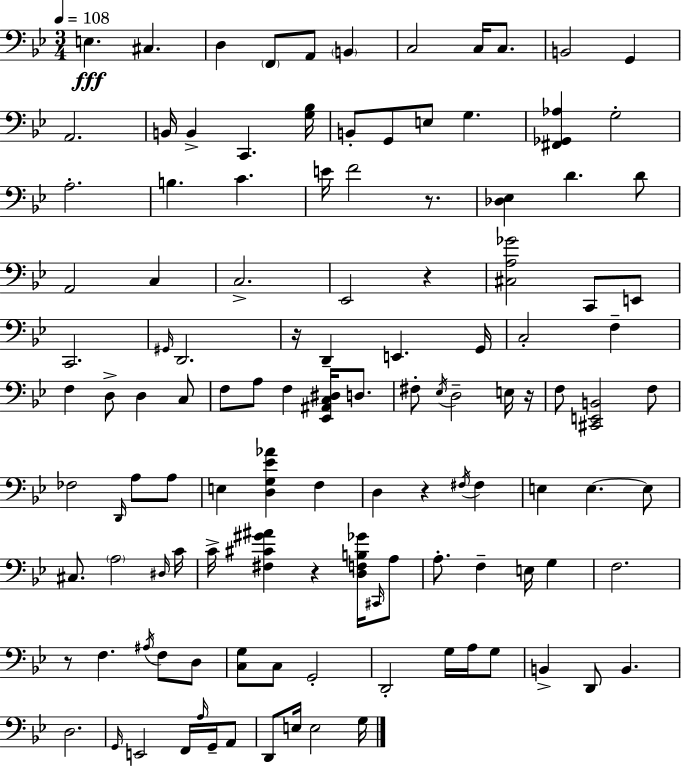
{
  \clef bass
  \numericTimeSignature
  \time 3/4
  \key g \minor
  \tempo 4 = 108
  e4.\fff cis4. | d4 \parenthesize f,8 a,8 \parenthesize b,4 | c2 c16 c8. | b,2 g,4 | \break a,2. | b,16 b,4-> c,4. <g bes>16 | b,8-. g,8 e8 g4. | <fis, ges, aes>4 g2-. | \break a2.-. | b4. c'4. | e'16 f'2 r8. | <des ees>4 d'4. d'8 | \break a,2 c4 | c2.-> | ees,2 r4 | <cis a ges'>2 c,8 e,8 | \break c,2. | \grace { gis,16 } d,2. | r16 d,4-- e,4. g,16 | c2-. f4-- | \break f4 d8-> d4 c8 | f8 a8 f4 <ees, ais, c dis>16 d8. | fis8-. \acciaccatura { ees16 } d2-- e16 r16 | f8 <cis, e, b,>2 f8 | \break fes2 \grace { d,16 } a8 a8 | e4 <d g ees' aes'>4 f4 | d4 r4 \acciaccatura { fis16 } fis4 | e4 e4.~ e8 | \break cis8. \parenthesize a2 \grace { dis16 } c'16 | c'16-> <fis cis' gis' ais'>4 r4 <d f b ges'>16 \grace { cis,16 } a8 | a8.-. f4-- e16 g4 | f2. | \break r8 f4. \acciaccatura { ais16 } f8 d8 | <c g>8 c8 g,2-. | d,2-. g16 a16 g8 | b,4-> d,8 b,4. | \break d2. | \grace { g,16 } e,2 f,16 \grace { a16 } g,16-- a,8 | d,8 e16 e2 g16 | \bar "|."
}